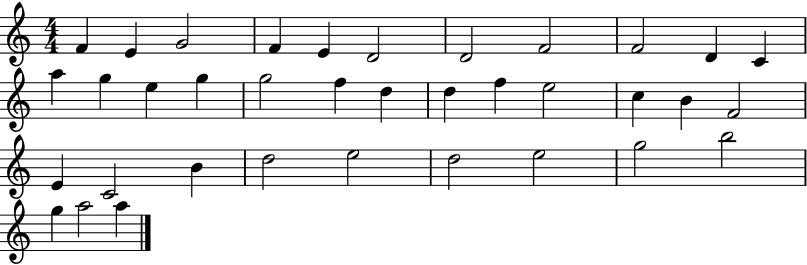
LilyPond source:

{
  \clef treble
  \numericTimeSignature
  \time 4/4
  \key c \major
  f'4 e'4 g'2 | f'4 e'4 d'2 | d'2 f'2 | f'2 d'4 c'4 | \break a''4 g''4 e''4 g''4 | g''2 f''4 d''4 | d''4 f''4 e''2 | c''4 b'4 f'2 | \break e'4 c'2 b'4 | d''2 e''2 | d''2 e''2 | g''2 b''2 | \break g''4 a''2 a''4 | \bar "|."
}